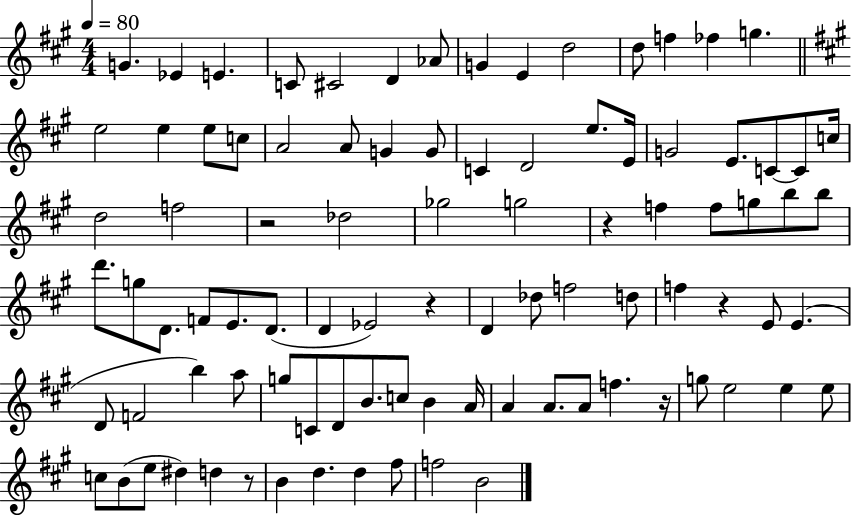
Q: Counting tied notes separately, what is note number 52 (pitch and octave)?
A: F5